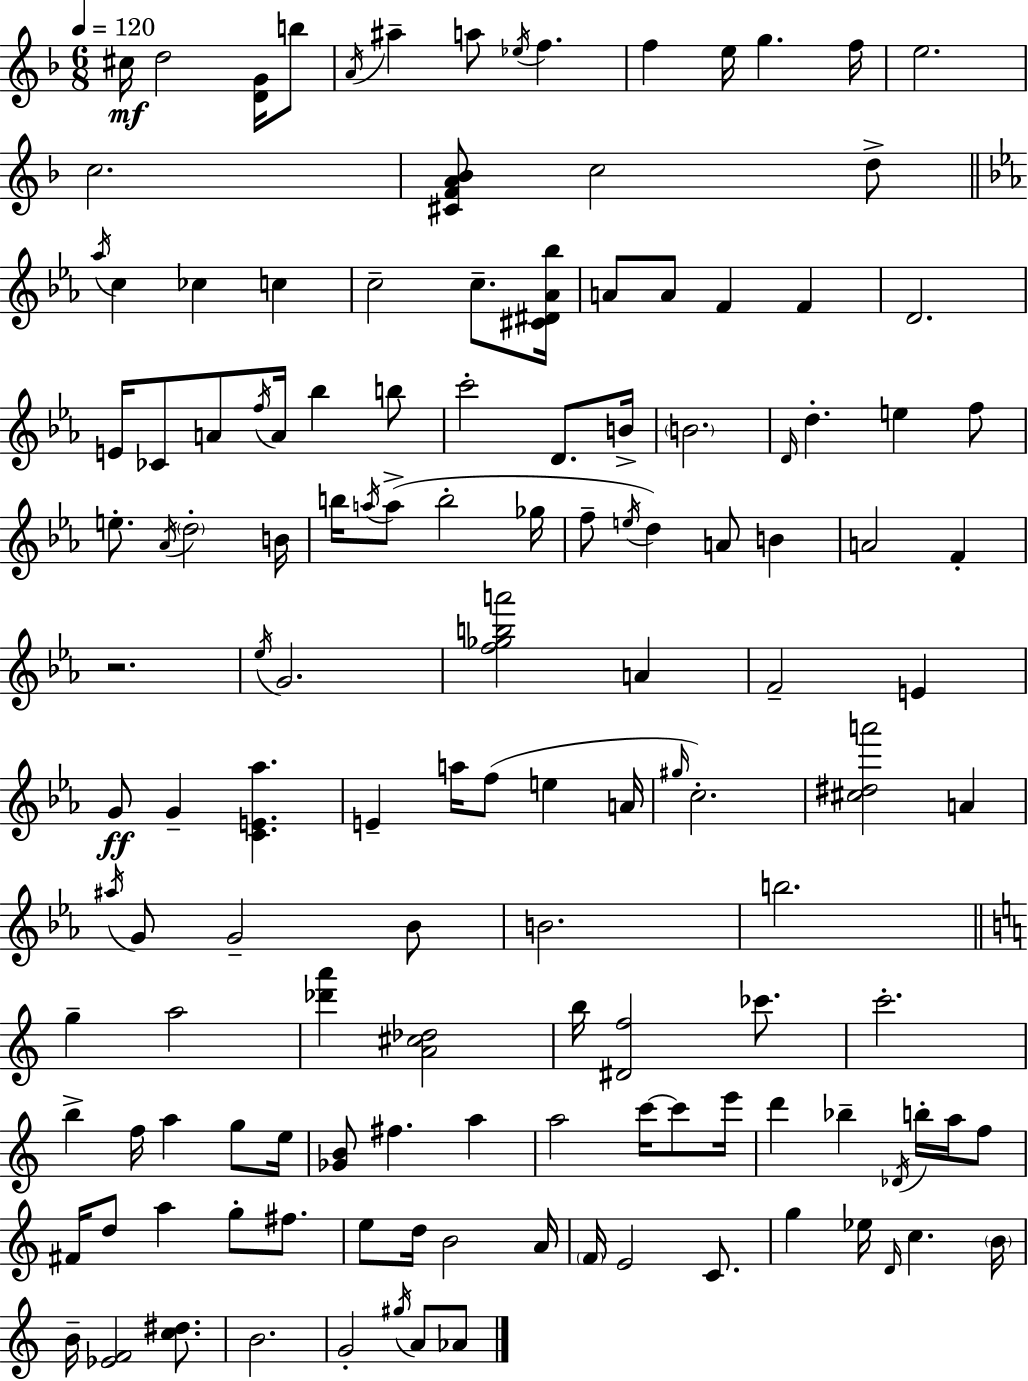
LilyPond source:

{
  \clef treble
  \numericTimeSignature
  \time 6/8
  \key f \major
  \tempo 4 = 120
  cis''16\mf d''2 <d' g'>16 b''8 | \acciaccatura { a'16 } ais''4-- a''8 \acciaccatura { ees''16 } f''4. | f''4 e''16 g''4. f''16 | e''2. | \break c''2. | <cis' f' a' bes'>8 c''2 d''8-> | \bar "||" \break \key ees \major \acciaccatura { aes''16 } c''4 ces''4 c''4 | c''2-- c''8.-- <cis' dis' aes' bes''>16 | a'8 a'8 f'4 f'4 | d'2. | \break e'16 ces'8 a'8 \acciaccatura { f''16 } a'16 bes''4 b''8 | c'''2-. d'8. b'16-> | \parenthesize b'2. | \grace { d'16 } d''4.-. e''4 f''8 | \break e''8.-. \acciaccatura { aes'16 } \parenthesize d''2-. b'16 | b''16 \acciaccatura { a''16 } a''8->( b''2-. ges''16 | f''8-- \acciaccatura { e''16 } d''4) a'8 b'4 | a'2 f'4-. | \break r2. | \acciaccatura { ees''16 } g'2. | <f'' ges'' b'' a'''>2 a'4 | f'2-- e'4 | \break g'8\ff g'4-- <c' e' aes''>4. | e'4-- a''16 f''8( e''4 a'16 | \grace { gis''16 }) c''2.-. | <cis'' dis'' a'''>2 a'4 | \break \acciaccatura { ais''16 } g'8 g'2-- bes'8 | b'2. | b''2. | \bar "||" \break \key c \major g''4-- a''2 | <des''' a'''>4 <a' cis'' des''>2 | b''16 <dis' f''>2 ces'''8. | c'''2.-. | \break b''4-> f''16 a''4 g''8 e''16 | <ges' b'>8 fis''4. a''4 | a''2 c'''16~ c'''8 e'''16 | d'''4 bes''4-- \acciaccatura { des'16 } b''16-. a''16 f''8 | \break fis'16 d''8 a''4 g''8-. fis''8. | e''8 d''16 b'2 a'16 | \parenthesize f'16 e'2 c'8. | g''4 ees''16 \grace { d'16 } c''4. \parenthesize b'16 | \break b'16-- <ees' f'>2 <c'' dis''>8. | b'2. | g'2-. \acciaccatura { gis''16 } a'8 aes'8 | \bar "|."
}